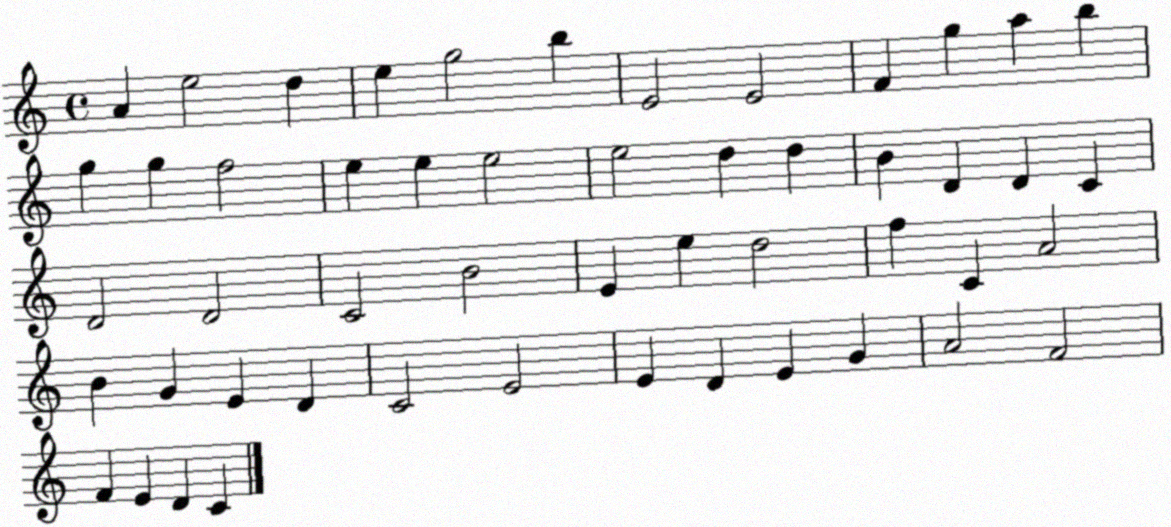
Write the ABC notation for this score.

X:1
T:
M:C
L:1/8
K:C
A2 e4 d2 | e2 g4 b2 | E4 E4 | F2 g2 a2 b2 |
g2 g2 f4 | e2 e2 e4 | e4 d2 d2 | B2 D2 D2 C2 |
D4 D4 | C4 B4 | E2 e2 d4 | f2 C2 A4 |
B2 G2 E2 D2 | C4 E4 | E2 D2 E2 G2 | A4 F4 |
F2 E2 D2 C2 |]